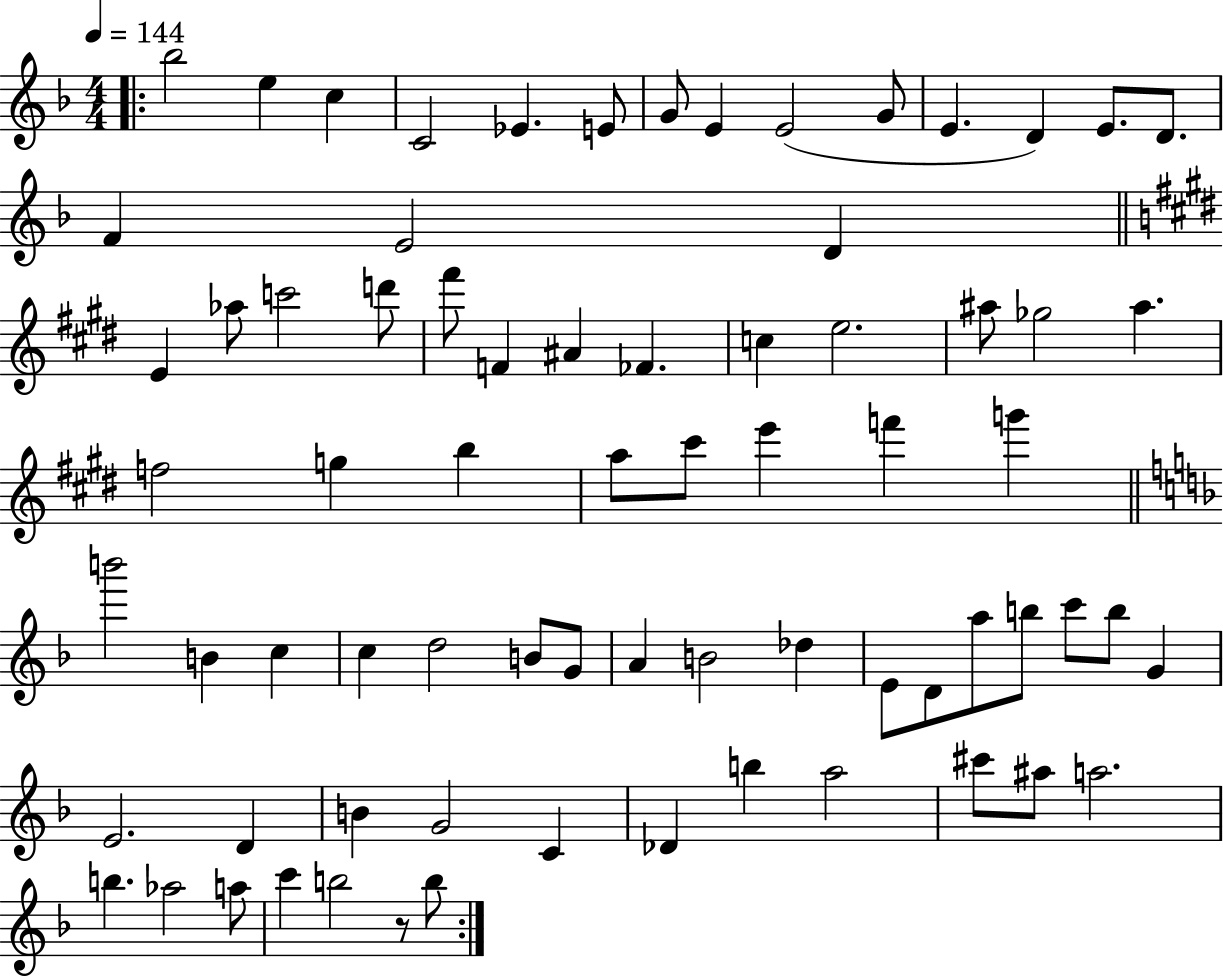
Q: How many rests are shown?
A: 1